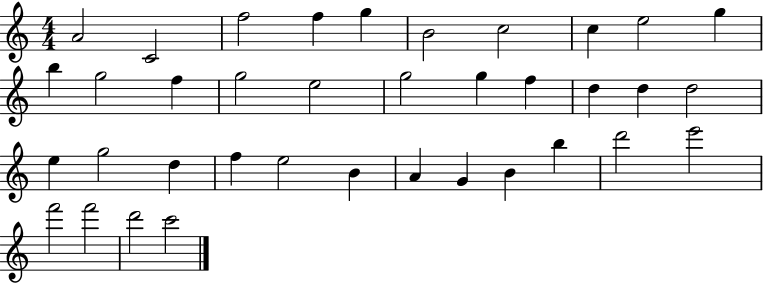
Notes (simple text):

A4/h C4/h F5/h F5/q G5/q B4/h C5/h C5/q E5/h G5/q B5/q G5/h F5/q G5/h E5/h G5/h G5/q F5/q D5/q D5/q D5/h E5/q G5/h D5/q F5/q E5/h B4/q A4/q G4/q B4/q B5/q D6/h E6/h F6/h F6/h D6/h C6/h